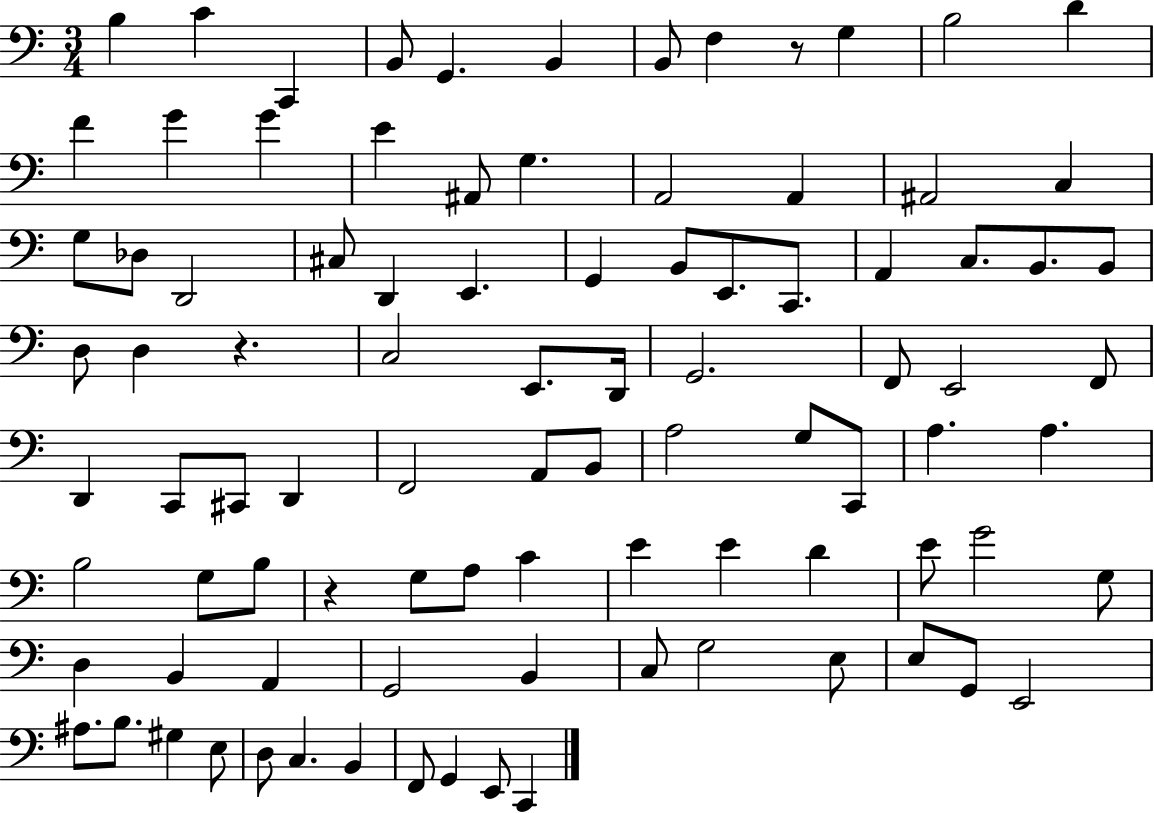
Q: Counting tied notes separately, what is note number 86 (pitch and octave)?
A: B2